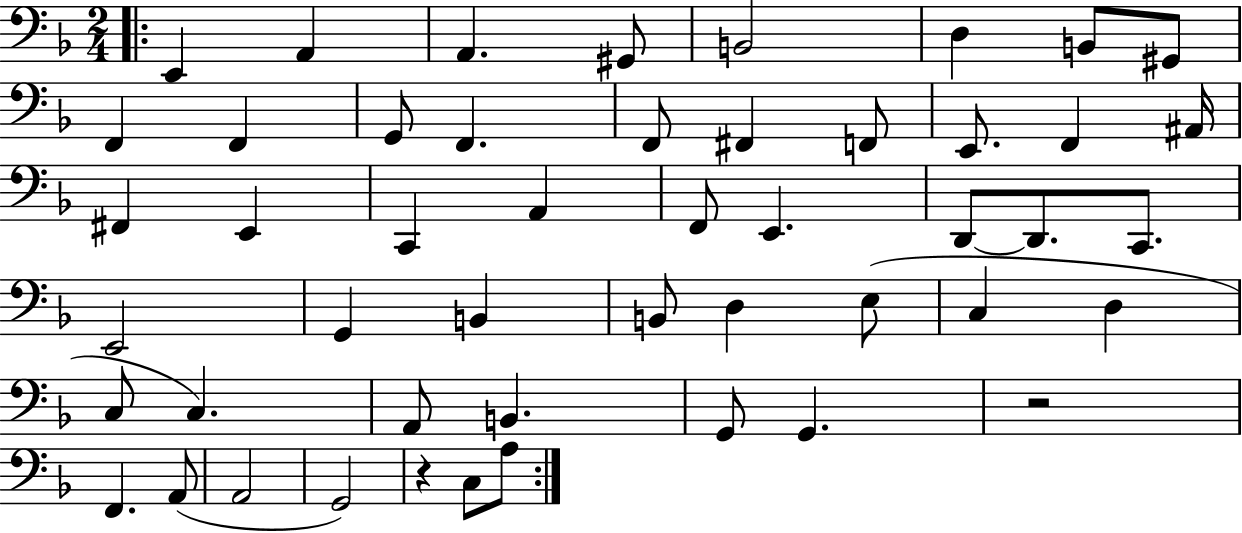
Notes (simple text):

E2/q A2/q A2/q. G#2/e B2/h D3/q B2/e G#2/e F2/q F2/q G2/e F2/q. F2/e F#2/q F2/e E2/e. F2/q A#2/s F#2/q E2/q C2/q A2/q F2/e E2/q. D2/e D2/e. C2/e. E2/h G2/q B2/q B2/e D3/q E3/e C3/q D3/q C3/e C3/q. A2/e B2/q. G2/e G2/q. R/h F2/q. A2/e A2/h G2/h R/q C3/e A3/e